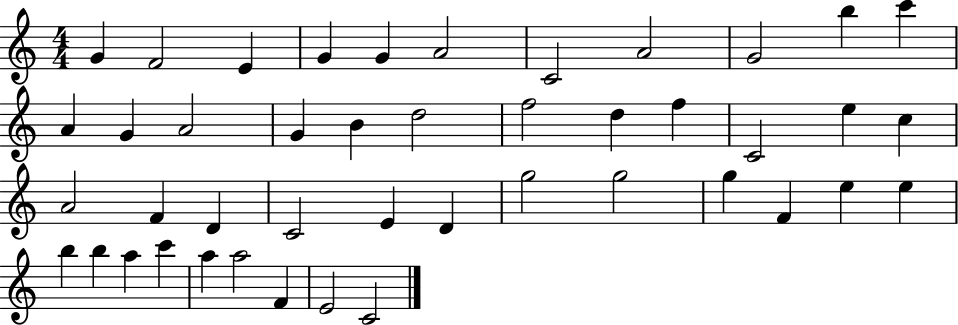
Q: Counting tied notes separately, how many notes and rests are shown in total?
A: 44